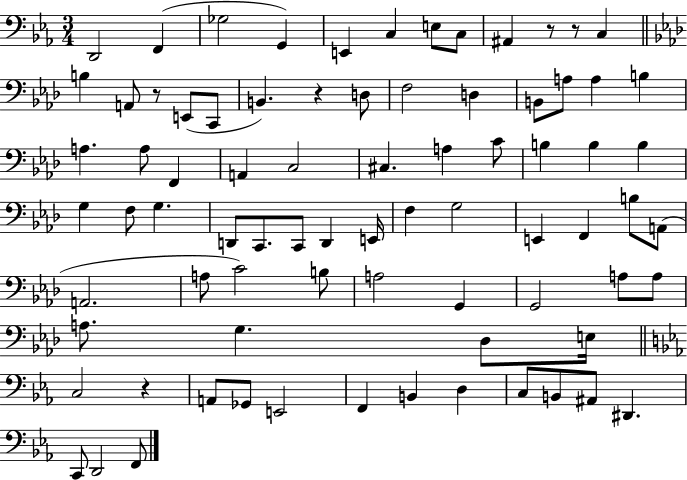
D2/h F2/q Gb3/h G2/q E2/q C3/q E3/e C3/e A#2/q R/e R/e C3/q B3/q A2/e R/e E2/e C2/e B2/q. R/q D3/e F3/h D3/q B2/e A3/e A3/q B3/q A3/q. A3/e F2/q A2/q C3/h C#3/q. A3/q C4/e B3/q B3/q B3/q G3/q F3/e G3/q. D2/e C2/e. C2/e D2/q E2/s F3/q G3/h E2/q F2/q B3/e A2/e A2/h. A3/e C4/h B3/e A3/h G2/q G2/h A3/e A3/e A3/e. G3/q. Db3/e E3/s C3/h R/q A2/e Gb2/e E2/h F2/q B2/q D3/q C3/e B2/e A#2/e D#2/q. C2/e D2/h F2/e